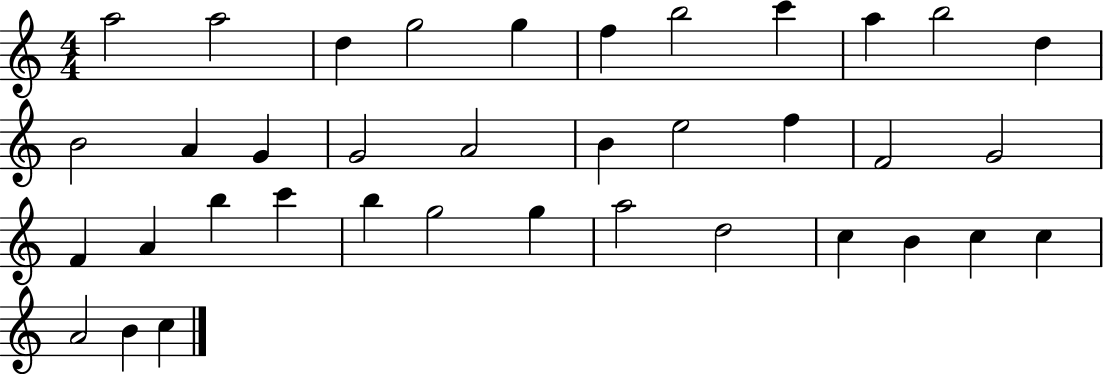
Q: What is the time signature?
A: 4/4